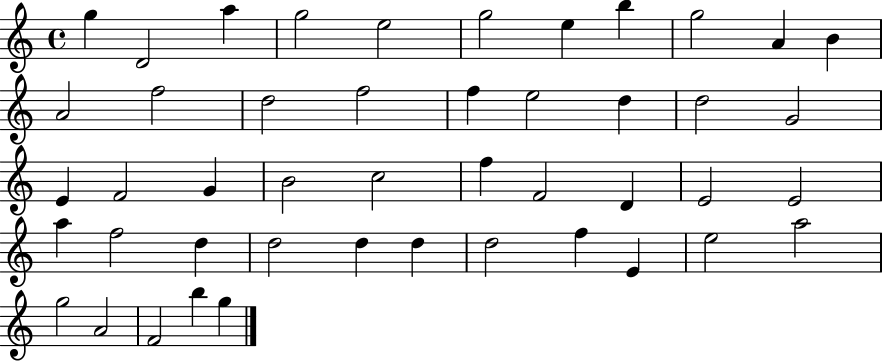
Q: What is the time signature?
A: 4/4